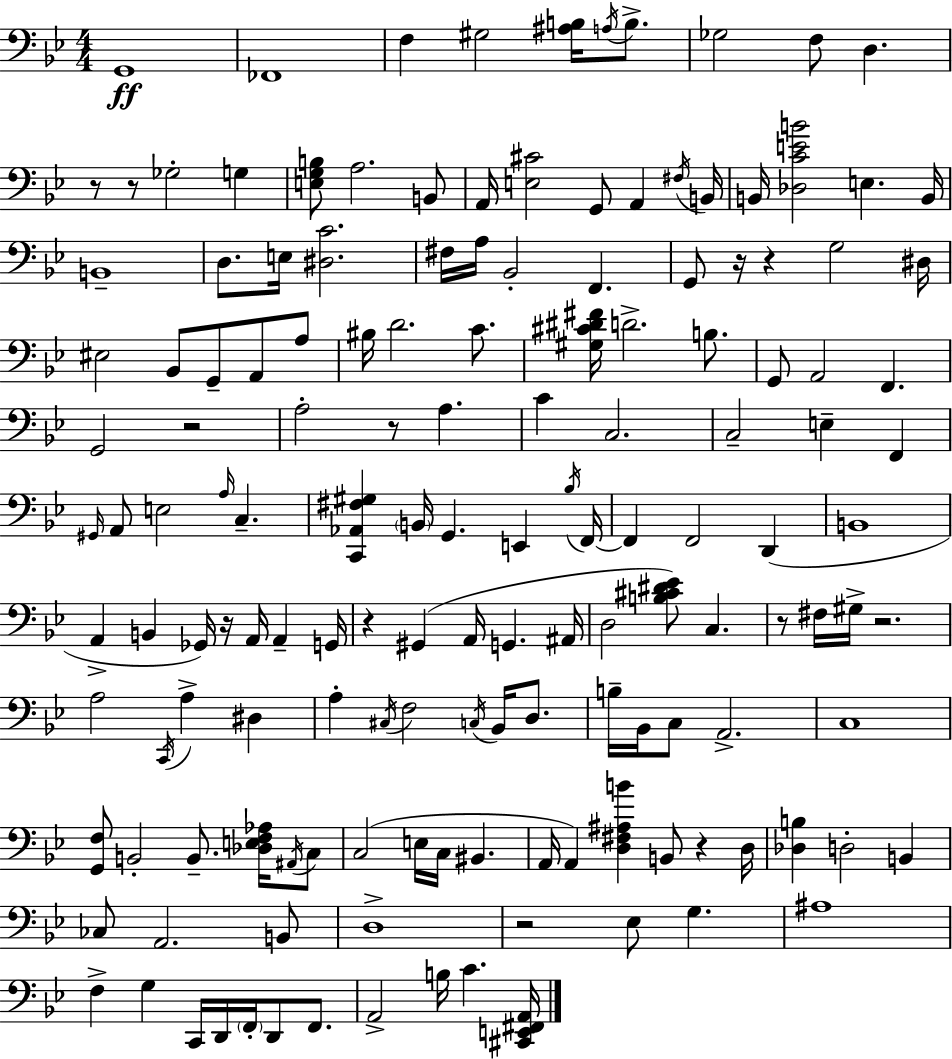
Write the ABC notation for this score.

X:1
T:
M:4/4
L:1/8
K:Gm clef=bass
!ff!G,,8 | _F,,8 | F,2 ^G,4 [^A,=B,]/2 {/=A,/2} !accent!=B,3/2 | _G,4 F, D,3 |
z z ._G,4 =G,2 | [=E,G,=B,] A,6 =B,, | A,,/2 [=E,^C]4 G,, A,,2 {/^F,/2} =B,,/2 | =B,,/2 [_D,C=E=B]4 =E,3 =B,,/2 |
!tenuto!=B,,8 | D,3/2 =E,/2 [^D,C]6 | ^F,/2 A,/2 .B,,4 =F,,3 | G,, z/2 z2 G,4 ^D,/2 |
^E,4 B,, !tenuto!G,, A,, A, | ^B,/2 D6 C3/2 | [^G,^C^D^F]/2 !accent!=D6 =B,3/2 | G,, A,,4 F,,3 |
G,,4 z4 | .A,4 z A,3 | C2 C,6 | !tenuto!C,4 !tenuto!=E,2 F,,2 |
{^G,,/2} A,, =E,4 {A,/2} !tenuto!C,3 | [C,,_A,,^F,^G,]2 =B,,/2 =G,,3 =E,,2 {/_B,/2} =F,,/2- | F,,2 F,,4 (D,,2 | =B,,8 |
!accent!A,,2 =B,,2 _G,,/2) z/2 A,,/2 !tenuto!A,,2 =G,,/2 | z2 (^G,,2 A,,/2 =G,,3 ^A,,/2 | D,4 [=B,^C^DE]) =C,3 | z ^F,/2 !accent!^G,/2 z6 |
A,4 {/C,,/2} !accent!A,2 ^D,2 | .A,2 {/^C,/2} F,4 {/=C,/2} B,,/2 D,3/2 | !tenuto!=B,/2 _B,,/2 C, !accent!A,,6 | C,8 |
[G,,F,] .=B,,4 !tenuto!=B,,3/2 [_D,=E,F,_A,]/2 {/^A,,/2} C, | (C,4 =E,/2 C,/2 ^B,,3 | A,,/2 A,,2) [D,^F,^A,=B]2 =B,, z2 D,/2 | [_D,=B,]2 .=D,4 =B,,2 |
_C, A,,6 =B,, | !accent!D,8 | z4 E, G,3 | ^A,8 |
!accent!F,2 G,2 C,,/2 D,,/2 .F,,/2 D,, F,,3/2 | !accent!A,,4 =B,/2 C3 [^C,,=E,,^F,,A,,]/2 |]